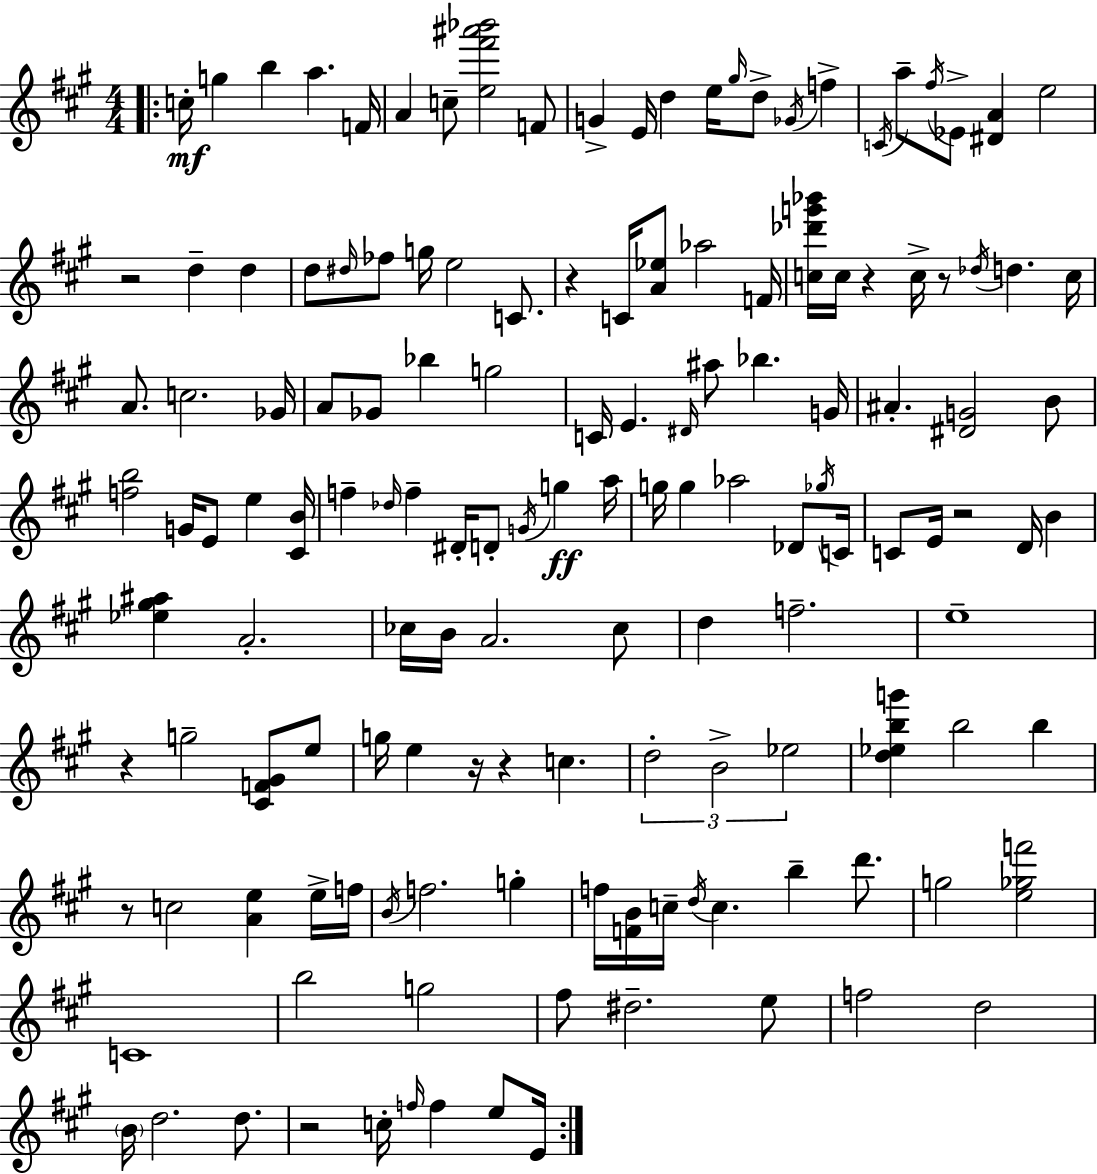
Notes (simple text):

C5/s G5/q B5/q A5/q. F4/s A4/q C5/e [E5,F#6,A#6,Bb6]/h F4/e G4/q E4/s D5/q E5/s {G#5/s} D5/e {Gb4/s} F5/q {C4/s} A5/e {F#5/s} Eb4/e [D#4,A4]/q E5/h R/h D5/q D5/q D5/e {D#5/s} Fb5/e G5/s E5/h C4/e. R/q C4/s [A4,Eb5]/e Ab5/h F4/s [C5,Db6,G6,Bb6]/s C5/s R/q C5/s R/e {Db5/s} D5/q. C5/s A4/e. C5/h. Gb4/s A4/e Gb4/e Bb5/q G5/h C4/s E4/q. {D#4/s} A#5/e Bb5/q. G4/s A#4/q. [D#4,G4]/h B4/e [F5,B5]/h G4/s E4/e E5/q [C#4,B4]/s F5/q {Db5/s} F5/q D#4/s D4/e {G4/s} G5/q A5/s G5/s G5/q Ab5/h Db4/e {Gb5/s} C4/s C4/e E4/s R/h D4/s B4/q [Eb5,G#5,A#5]/q A4/h. Cb5/s B4/s A4/h. Cb5/e D5/q F5/h. E5/w R/q G5/h [C#4,F4,G#4]/e E5/e G5/s E5/q R/s R/q C5/q. 3(D5/h B4/h Eb5/h) [D5,Eb5,B5,G6]/q B5/h B5/q R/e C5/h [A4,E5]/q E5/s F5/s {B4/s} F5/h. G5/q F5/s [F4,B4]/s C5/s {D5/s} C5/q. B5/q D6/e. G5/h [E5,Gb5,F6]/h C4/w B5/h G5/h F#5/e D#5/h. E5/e F5/h D5/h B4/s D5/h. D5/e. R/h C5/s {F5/s} F5/q E5/e E4/s